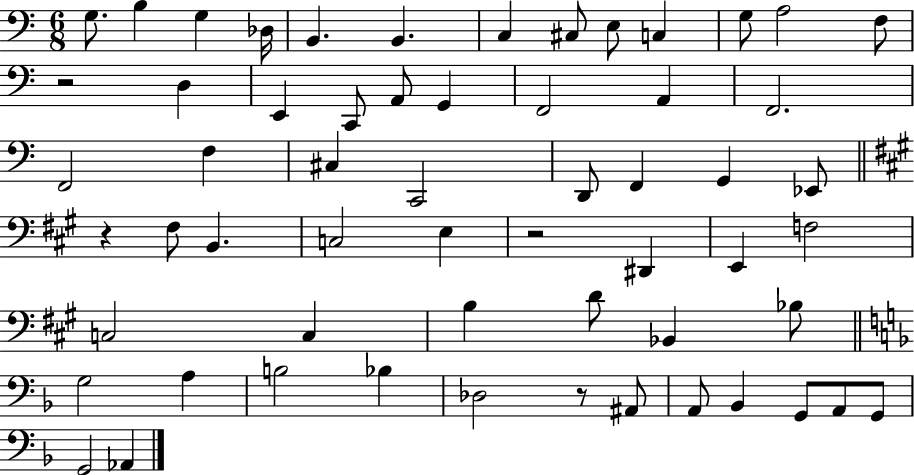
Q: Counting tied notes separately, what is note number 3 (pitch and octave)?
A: G3